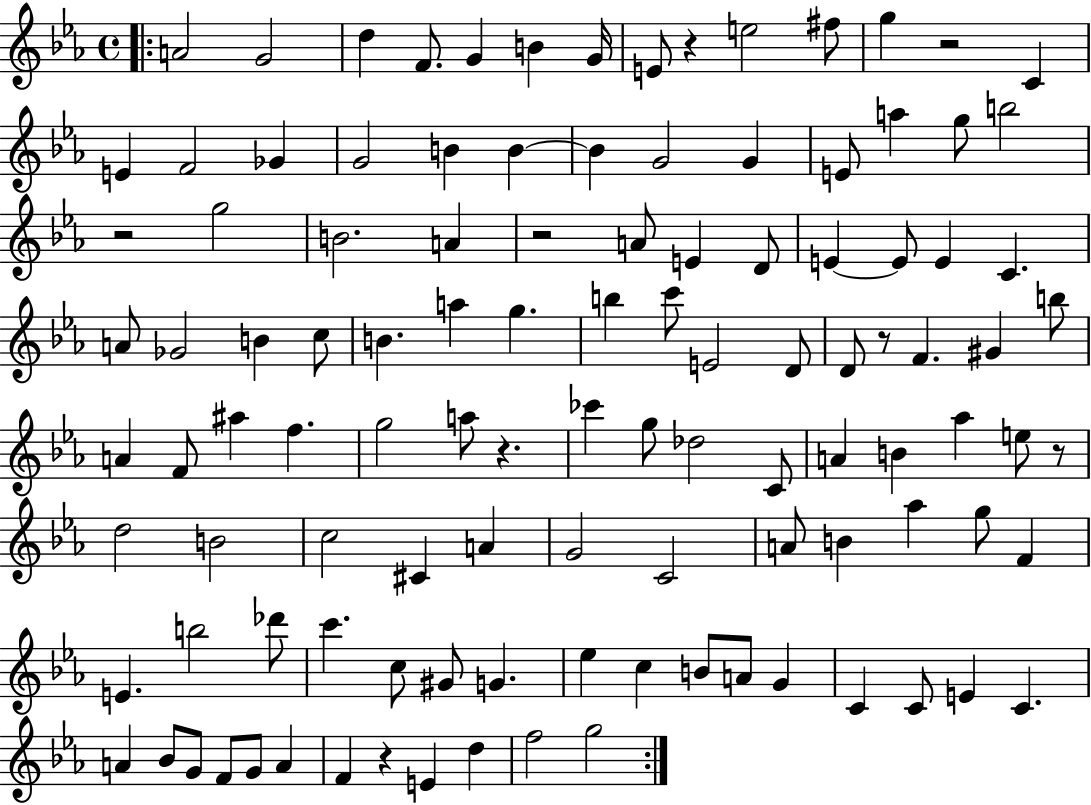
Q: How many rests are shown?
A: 8